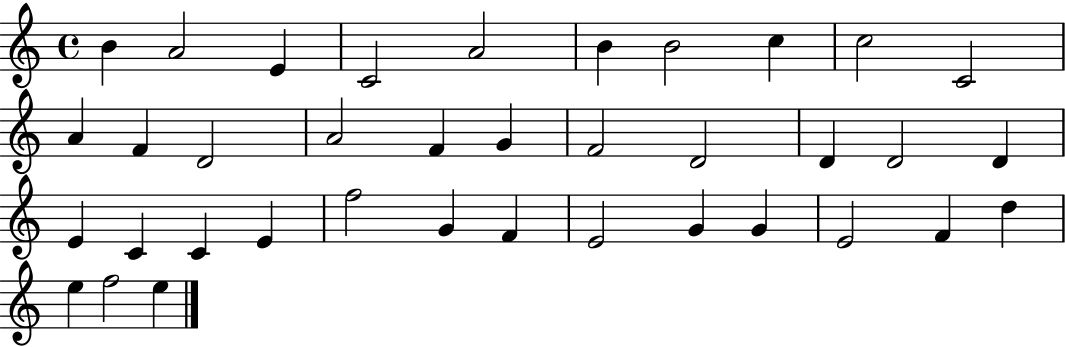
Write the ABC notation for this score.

X:1
T:
M:C
L:1/8
K:C
B2 A4 E2 | C4 A4 | B2 B4 c2 | c4 C4 |
A2 F2 D4 | A4 F2 G2 | F4 D4 | D2 D4 D2 |
E2 C2 C2 E2 | f4 G2 F2 | E4 G2 G2 | E4 F2 d2 |
e2 f4 e2 |]